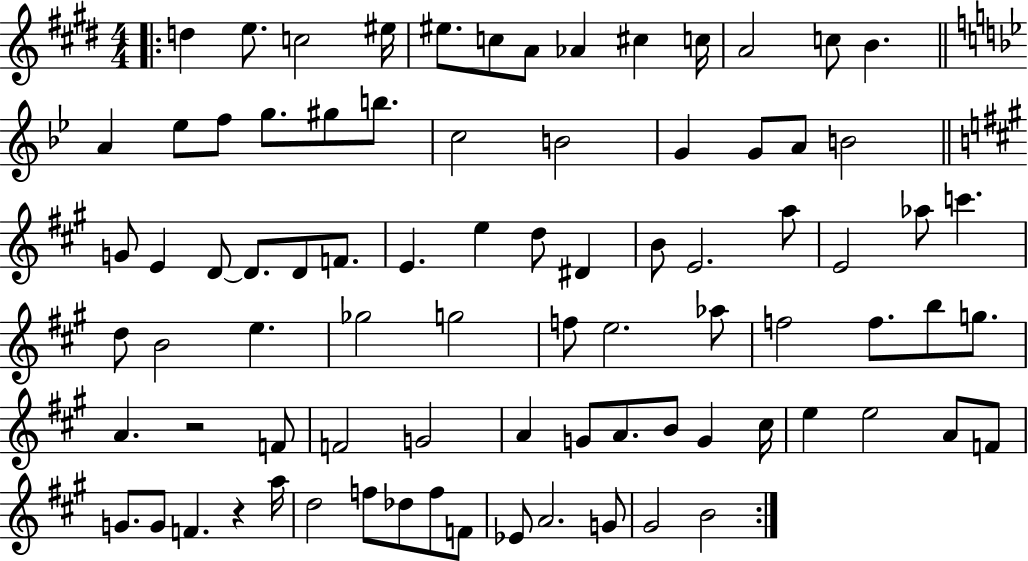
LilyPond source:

{
  \clef treble
  \numericTimeSignature
  \time 4/4
  \key e \major
  \repeat volta 2 { \bar ".|:" d''4 e''8. c''2 eis''16 | eis''8. c''8 a'8 aes'4 cis''4 c''16 | a'2 c''8 b'4. | \bar "||" \break \key bes \major a'4 ees''8 f''8 g''8. gis''8 b''8. | c''2 b'2 | g'4 g'8 a'8 b'2 | \bar "||" \break \key a \major g'8 e'4 d'8~ d'8. d'8 f'8. | e'4. e''4 d''8 dis'4 | b'8 e'2. a''8 | e'2 aes''8 c'''4. | \break d''8 b'2 e''4. | ges''2 g''2 | f''8 e''2. aes''8 | f''2 f''8. b''8 g''8. | \break a'4. r2 f'8 | f'2 g'2 | a'4 g'8 a'8. b'8 g'4 cis''16 | e''4 e''2 a'8 f'8 | \break g'8. g'8 f'4. r4 a''16 | d''2 f''8 des''8 f''8 f'8 | ees'8 a'2. g'8 | gis'2 b'2 | \break }
}